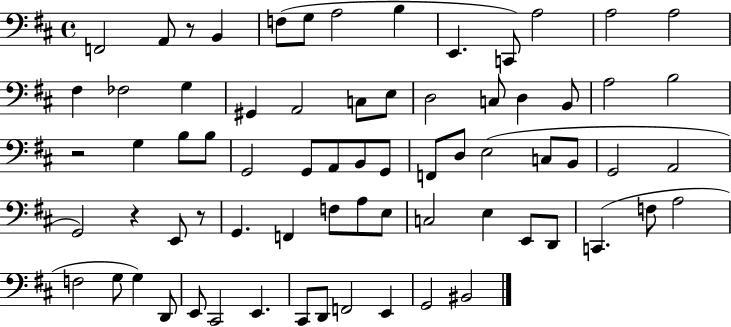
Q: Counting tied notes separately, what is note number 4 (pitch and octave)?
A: F3